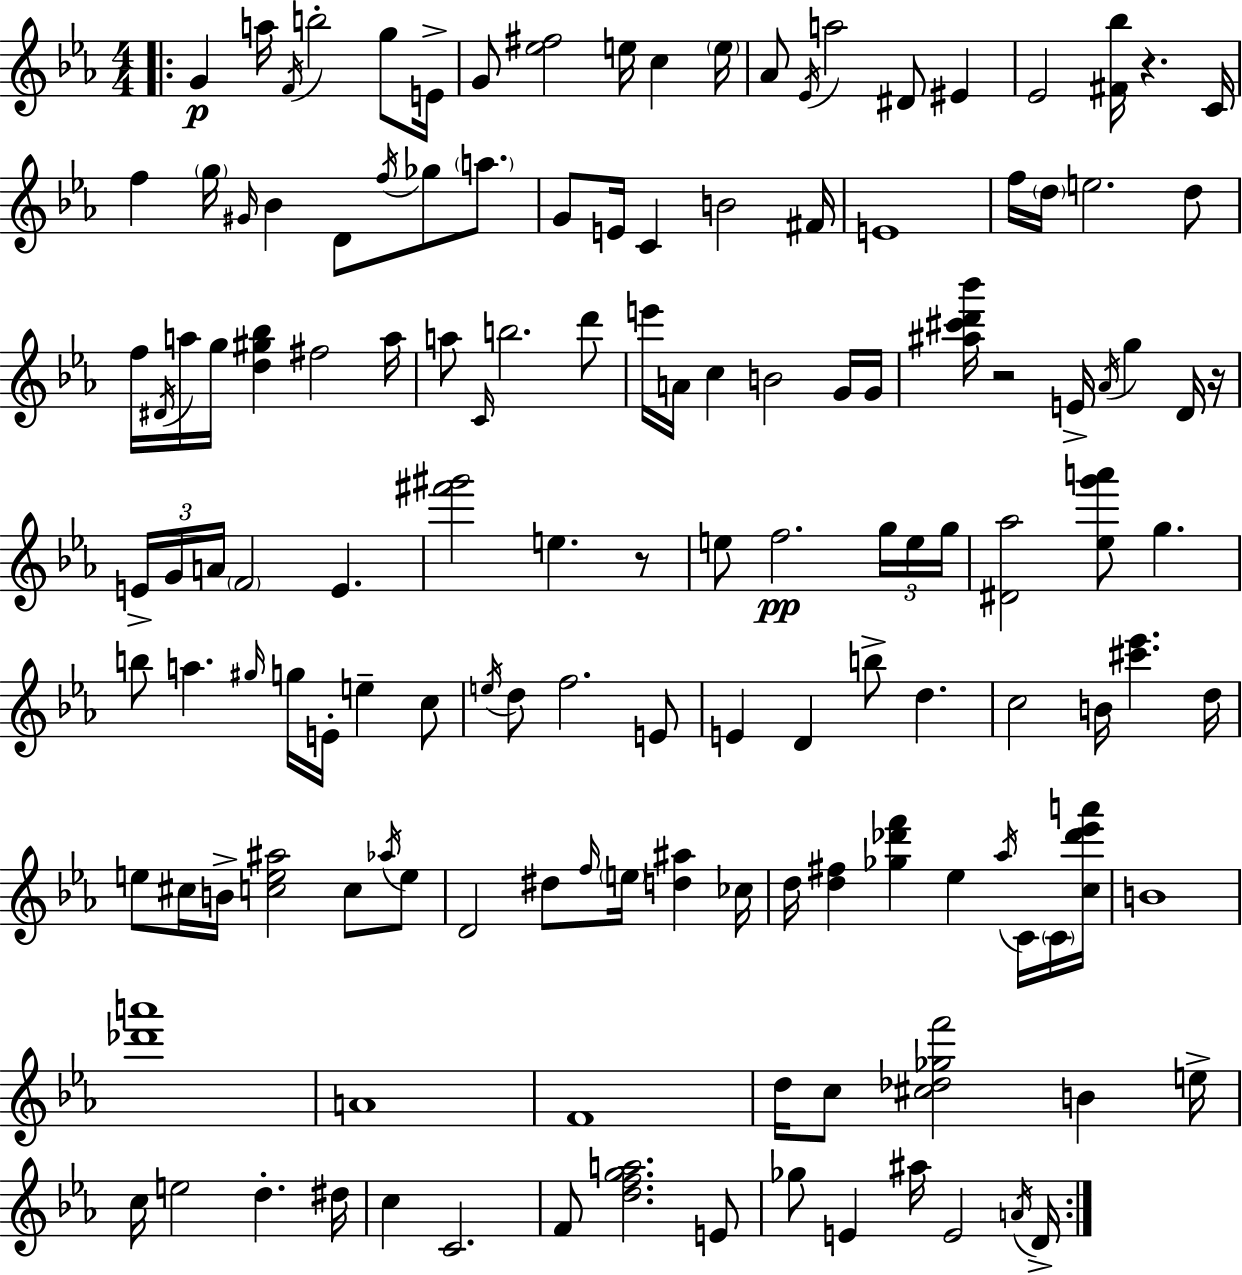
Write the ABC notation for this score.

X:1
T:
M:4/4
L:1/8
K:Eb
|: !p!G2 =a/2 {/F/2} .=b4 g !accent!=E/2 | G [e^f]4 =e/2 c2 =e/2 | A {/E/2} =a4 ^D ^E2 | E4 [^Fb]/2 z3 C/2 |
f2 g/2 {^G/2} B2 D {/f/2} _g =a3/2 | G =E/2 C2 =B4 ^F/2 | =E8 | f/2 d/2 =e6 d |
f/2 {/^D/2} =a/2 g/2 [=d^gb]2 ^f4 =a/2 | =a {C/2} =b6 d' | =e'/2 =A/2 c2 =B4 G/2 G/2 | [^a^c'd'b']/2 z4 !accent!=E/2 {/_A/2} g2 D/2 z/2 |
(3!accent!=E/2 G/2 =A/2 F4 =E3 | [^f'^g']4 =e3 z | =e !pp!f6 (3g/2 =e/2 g/2 | [^Da]4 [eg'=a'] g3 |
=b =a3 {^g/2} =g/2 .=E/2 !tenuto!=e2 c | {/=e/2} d f6 =E | =E2 D2 !accent!=b d3 | c4 =B/2 [^c'e']3 d/2 |
=e ^c/2 !accent!=B/2 [=c=e^a]4 =c {/_a/2} =e | D4 ^d {f/2} =e/2 [=d^a]2 _c/2 | d/2 [d^f]2 [_g_d'=f']2 e2 {/a/2} C/2 C/2 [c_d'e'=a']/2 | =B8 |
[_d'=a']8 | =A8 | F8 | d/2 c [^c_d_gf']4 =B2 !accent!=e/2 |
c/2 =e4 .d3 ^d/2 | c2 C6 | F [dfg=a]6 =E | _g =E2 ^a/2 =E4 {/=A/2} !accent!D/2 :|